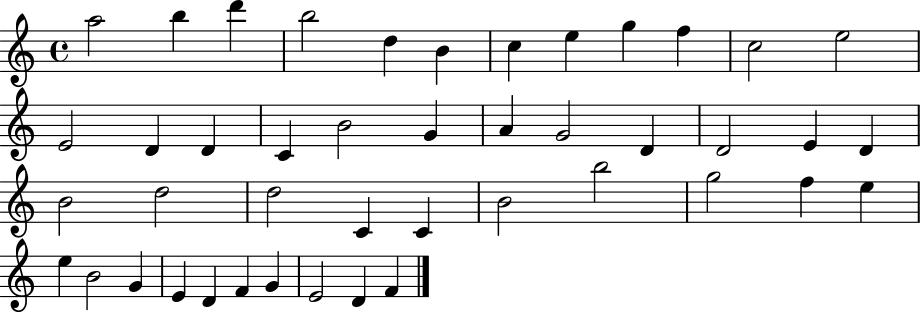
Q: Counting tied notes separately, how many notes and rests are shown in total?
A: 44